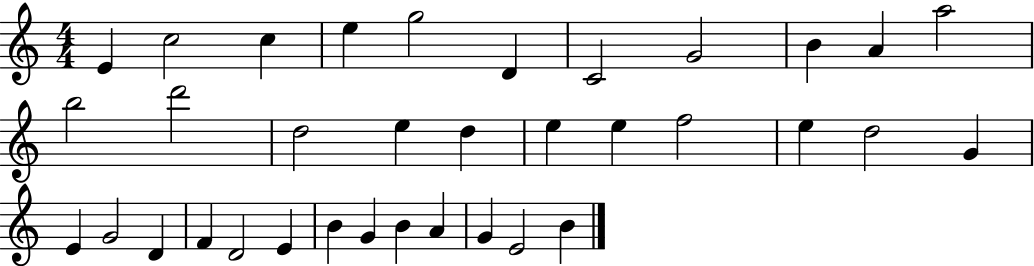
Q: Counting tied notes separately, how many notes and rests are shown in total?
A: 35